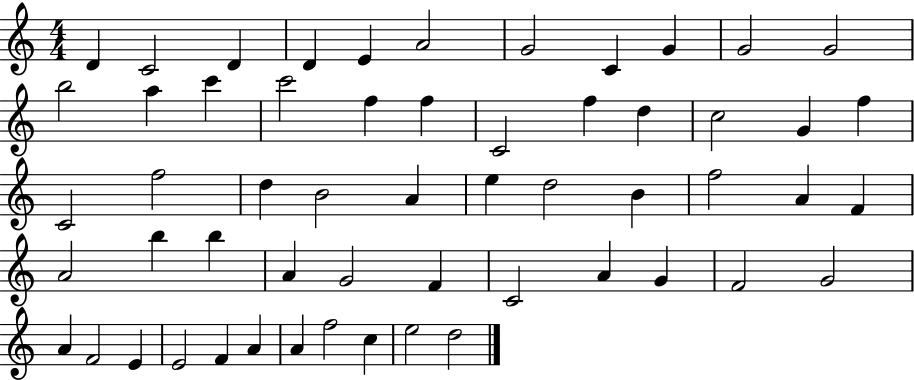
X:1
T:
M:4/4
L:1/8
K:C
D2 C4 D2 | D2 E2 A4 | G4 C2 G2 | G4 G4 |
b4 a2 c'2 | c'4 f2 f2 | C4 f2 d2 | c4 G2 f2 |
C4 f4 | d2 B4 A2 | e2 d4 B2 | f4 A2 F2 |
A4 b2 b2 | A2 G4 F2 | C4 A2 G2 | F4 G4 |
A2 F4 E2 | E4 F2 A2 | A2 f4 c2 | e4 d4 |]